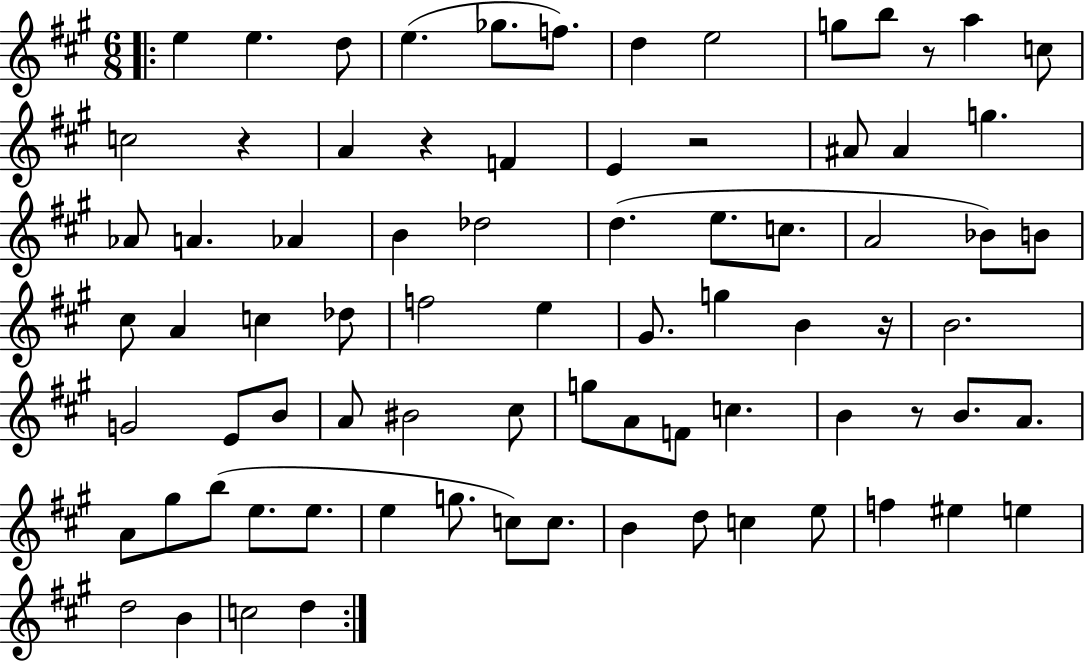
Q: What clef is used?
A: treble